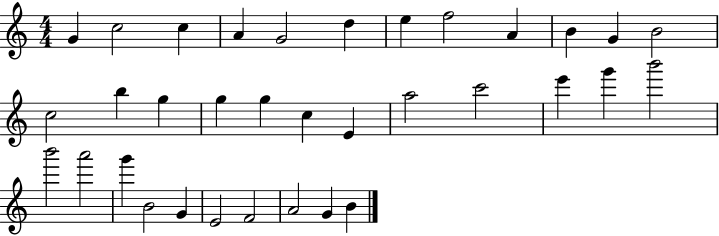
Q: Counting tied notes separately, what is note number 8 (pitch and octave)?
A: F5